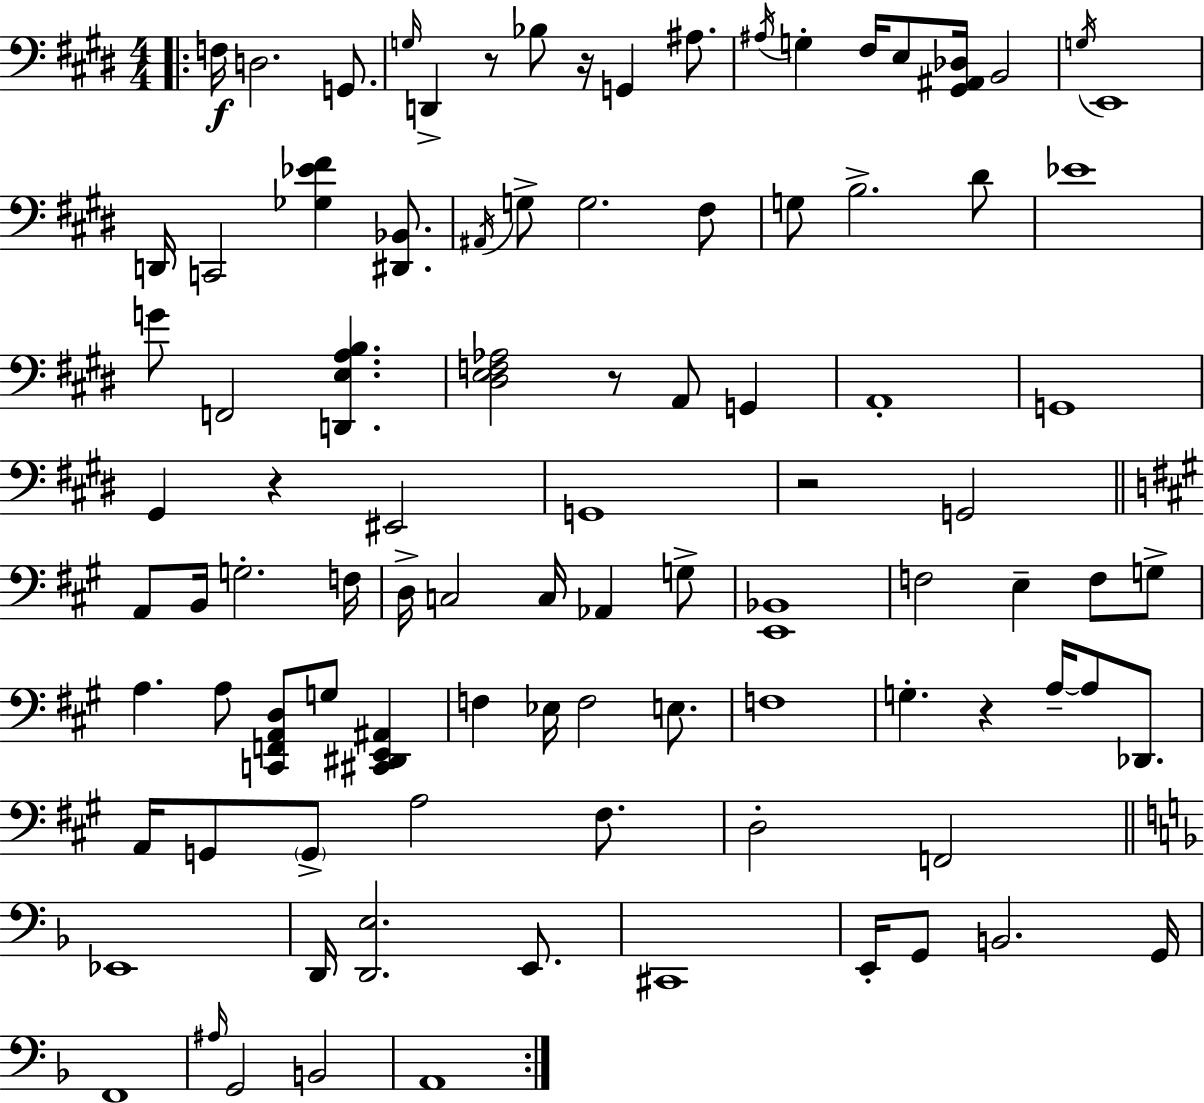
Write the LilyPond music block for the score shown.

{
  \clef bass
  \numericTimeSignature
  \time 4/4
  \key e \major
  \repeat volta 2 { \bar ".|:" f16\f d2. g,8. | \grace { g16 } d,4-> r8 bes8 r16 g,4 ais8. | \acciaccatura { ais16 } g4-. fis16 e8 <gis, ais, des>16 b,2 | \acciaccatura { g16 } e,1 | \break d,16 c,2 <ges ees' fis'>4 <dis, bes,>8. | \acciaccatura { ais,16 } g8-> g2. fis8 | g8 b2.-> dis'8 | ees'1 | \break g'8 f,2 <d, e a b>4. | <dis e f aes>2 r8 a,8 g,4 | a,1-. | g,1 | \break gis,4 r4 eis,2 | g,1 | r2 g,2 | \bar "||" \break \key a \major a,8 b,16 g2.-. f16 | d16-> c2 c16 aes,4 g8-> | <e, bes,>1 | f2 e4-- f8 g8-> | \break a4. a8 <c, f, a, d>8 g8 <cis, dis, e, ais,>4 | f4 ees16 f2 e8. | f1 | g4.-. r4 a16--~ a8 des,8. | \break a,16 g,8 \parenthesize g,8-> a2 fis8. | d2-. f,2 | \bar "||" \break \key f \major ees,1 | d,16 <d, e>2. e,8. | cis,1 | e,16-. g,8 b,2. g,16 | \break f,1 | \grace { ais16 } g,2 b,2 | a,1 | }
}